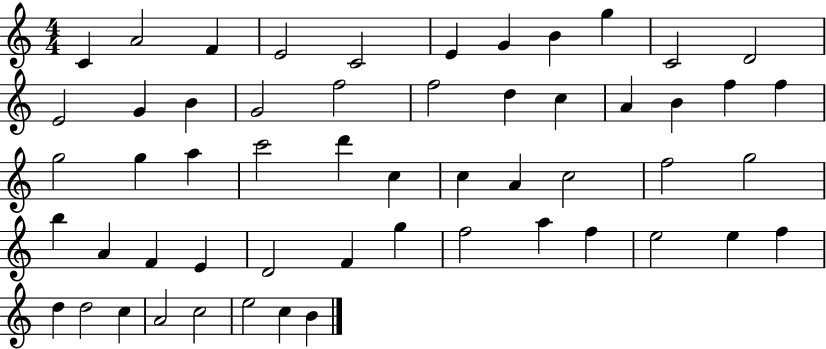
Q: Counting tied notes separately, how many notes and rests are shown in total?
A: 55